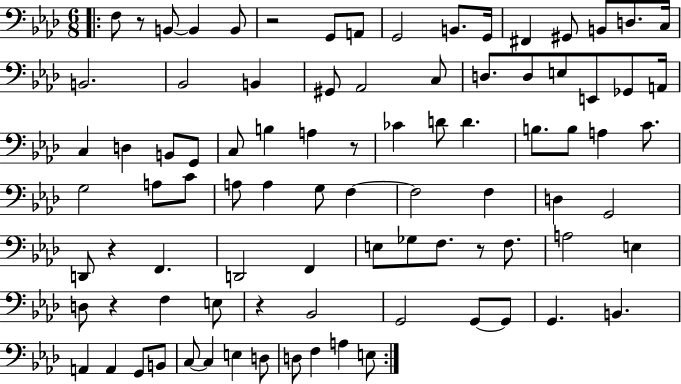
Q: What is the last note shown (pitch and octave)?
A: E3